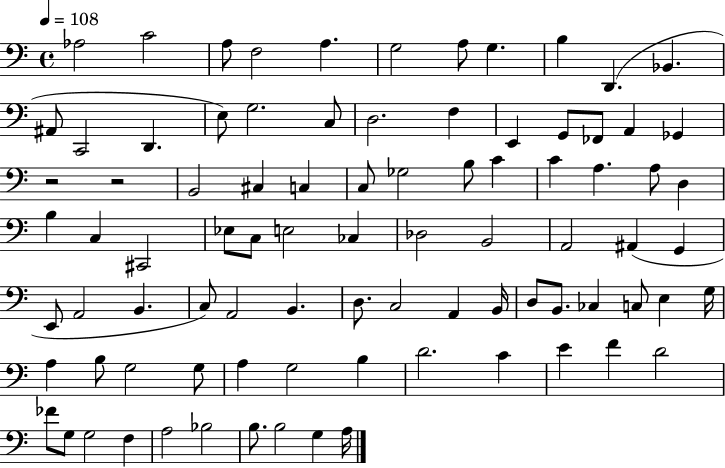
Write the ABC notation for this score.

X:1
T:
M:C
L:1/8
Q:1/4=108
K:C clef=bass
_A,4 C4 | A, F,4 A,3 | G,4 A, G,3 | B,2 (D,,3 _B,,3 |
^A,, C,,4 D,,3 | E,) G,6 C, | D,6 F,2 | E,,2 G,, _F,, A,,2 _G,,2 |
z4 z4 | B,,4 ^C,2 =C,2 | C, _G,4 B, C2 | C2 A,3 A, D,2 |
B,2 C,2 ^C,,4 | _E, C, =E,4 _C,2 | _D,4 B,,4 | A,,4 (^A,,2 G,,2 |
E,, A,,4 B,,3 | C,) A,,4 B,,3 | D,3/2 C,4 A,,2 B,,/2 | D, B,,3/2 _C,2 =C, E,2 G,/2 |
A,2 B, G,4 G, | A,2 G,4 B,2 | D6 C2 | E2 F2 D4 |
_F G, G,4 =F,2 | A,4 _B,4 | B,3/2 B,4 G,2 A,/2 |]